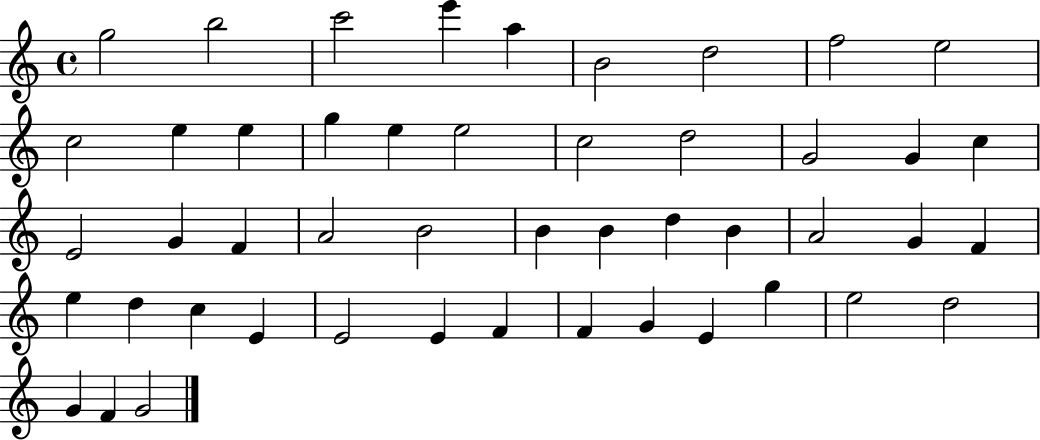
{
  \clef treble
  \time 4/4
  \defaultTimeSignature
  \key c \major
  g''2 b''2 | c'''2 e'''4 a''4 | b'2 d''2 | f''2 e''2 | \break c''2 e''4 e''4 | g''4 e''4 e''2 | c''2 d''2 | g'2 g'4 c''4 | \break e'2 g'4 f'4 | a'2 b'2 | b'4 b'4 d''4 b'4 | a'2 g'4 f'4 | \break e''4 d''4 c''4 e'4 | e'2 e'4 f'4 | f'4 g'4 e'4 g''4 | e''2 d''2 | \break g'4 f'4 g'2 | \bar "|."
}